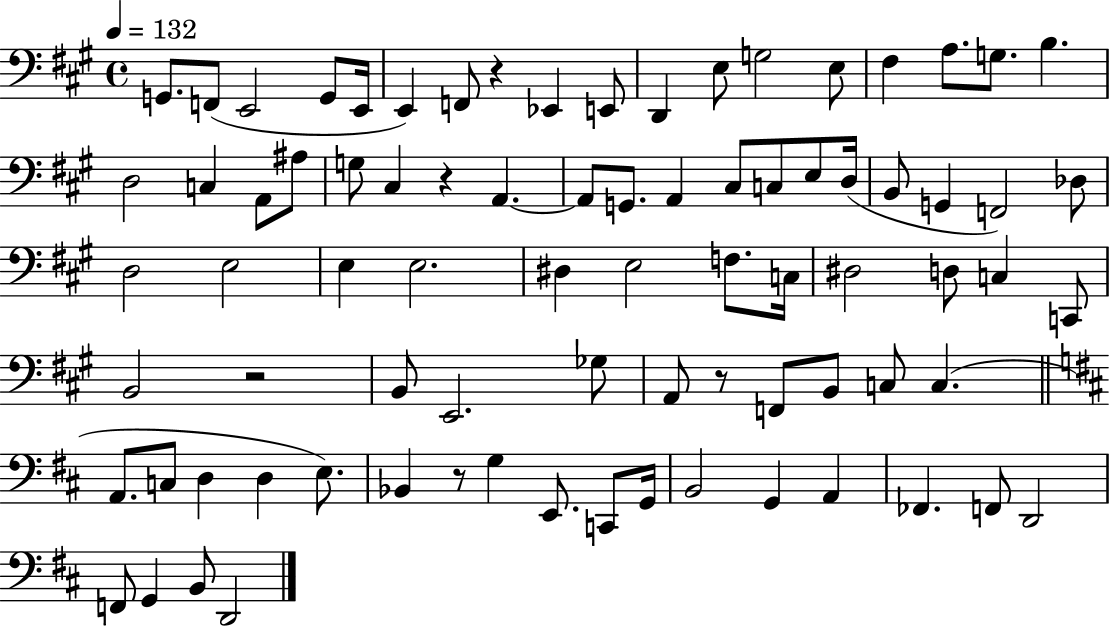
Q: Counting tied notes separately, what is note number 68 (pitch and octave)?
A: G2